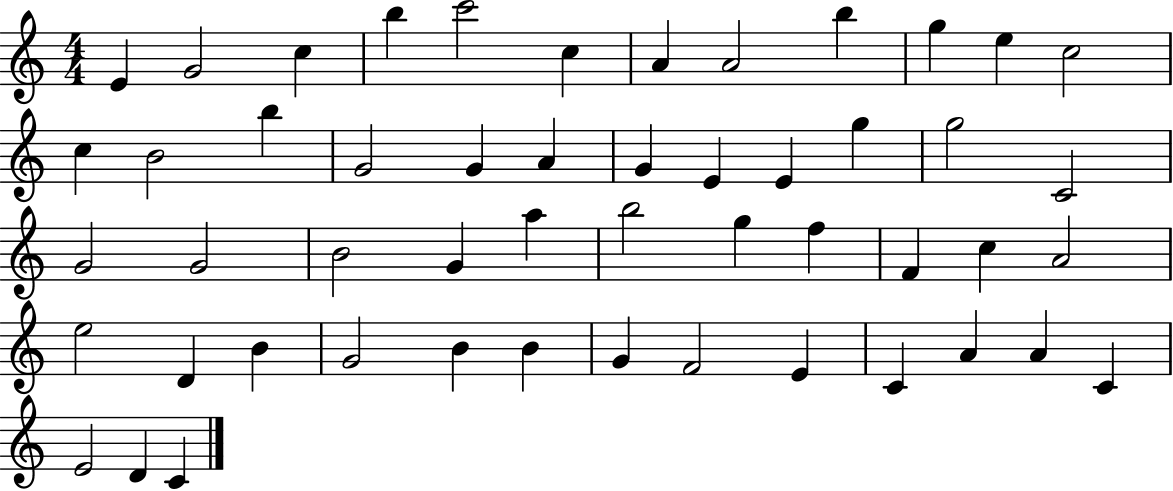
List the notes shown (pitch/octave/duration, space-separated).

E4/q G4/h C5/q B5/q C6/h C5/q A4/q A4/h B5/q G5/q E5/q C5/h C5/q B4/h B5/q G4/h G4/q A4/q G4/q E4/q E4/q G5/q G5/h C4/h G4/h G4/h B4/h G4/q A5/q B5/h G5/q F5/q F4/q C5/q A4/h E5/h D4/q B4/q G4/h B4/q B4/q G4/q F4/h E4/q C4/q A4/q A4/q C4/q E4/h D4/q C4/q